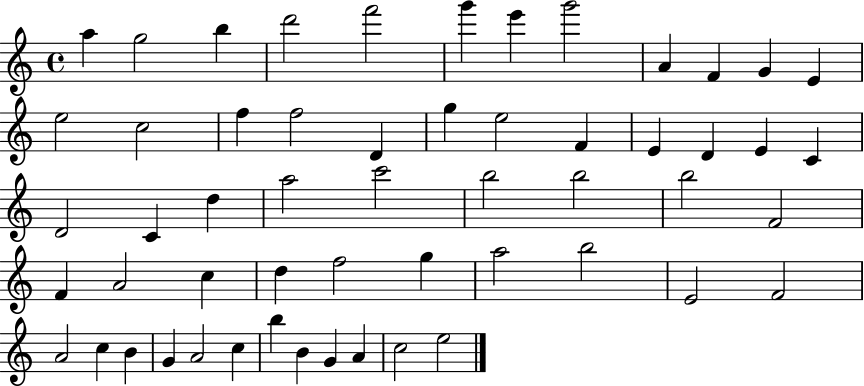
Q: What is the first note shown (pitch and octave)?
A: A5